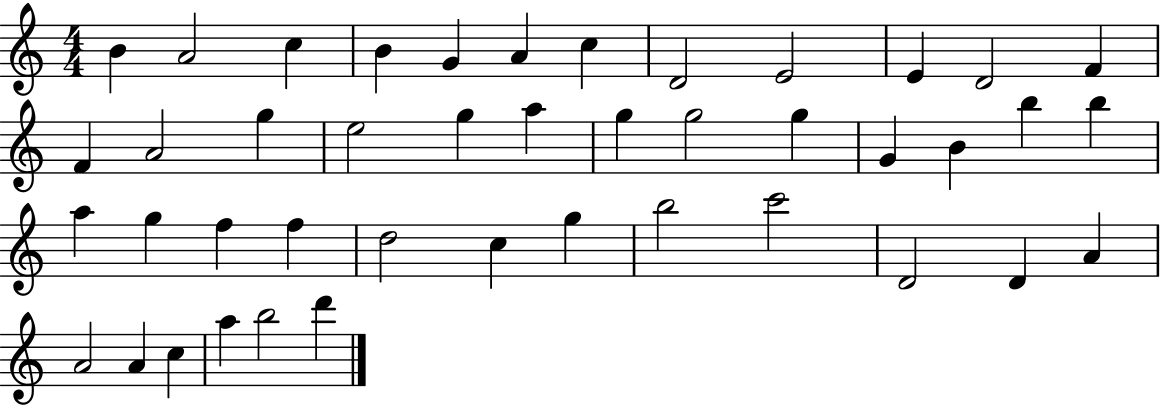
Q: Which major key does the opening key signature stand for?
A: C major